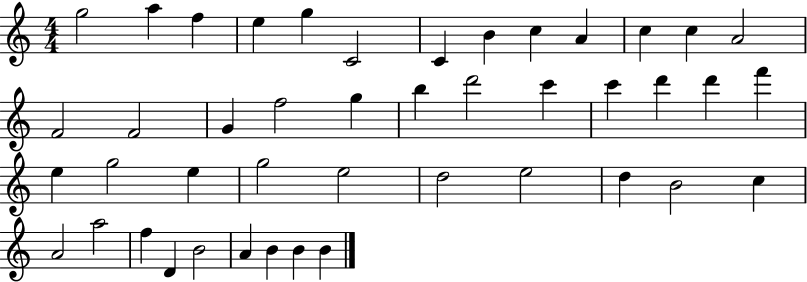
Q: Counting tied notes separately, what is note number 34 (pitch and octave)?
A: B4